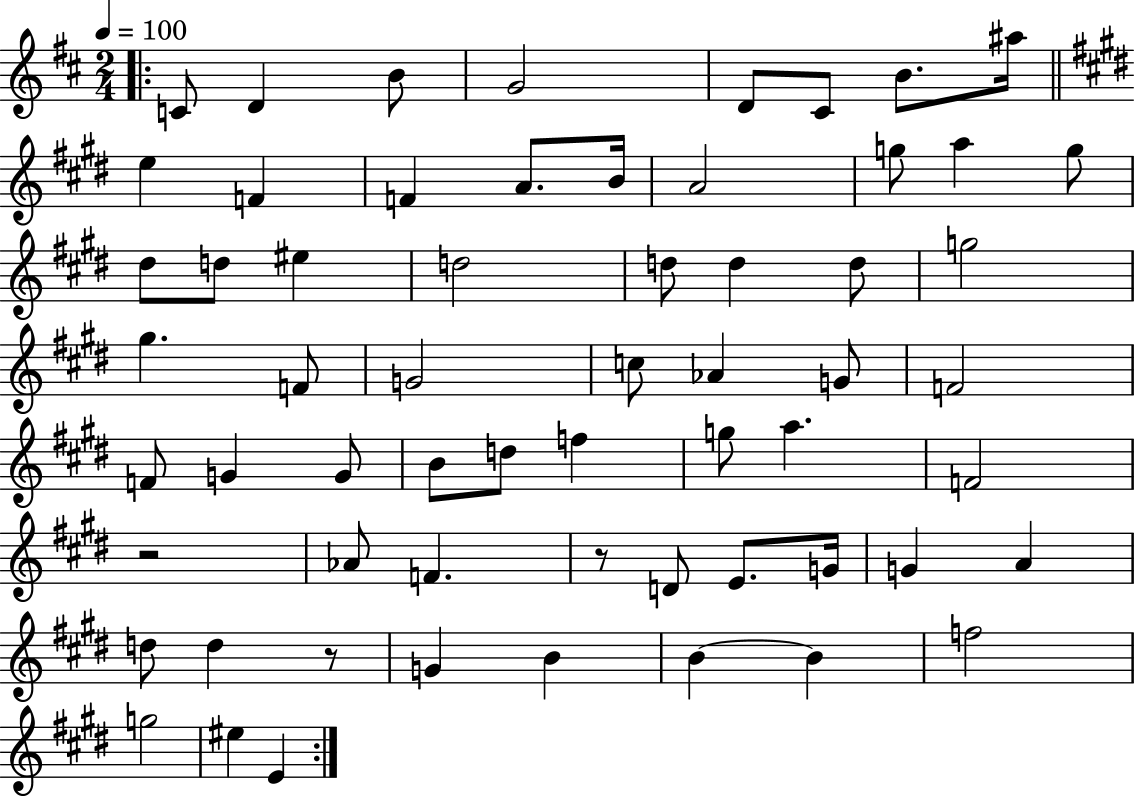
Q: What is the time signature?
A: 2/4